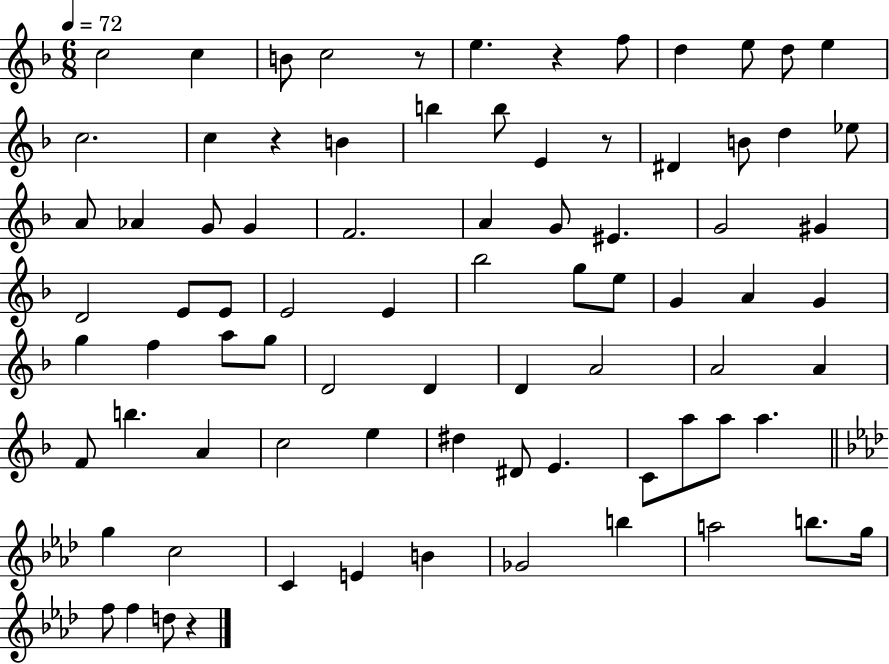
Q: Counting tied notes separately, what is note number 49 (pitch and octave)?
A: A4